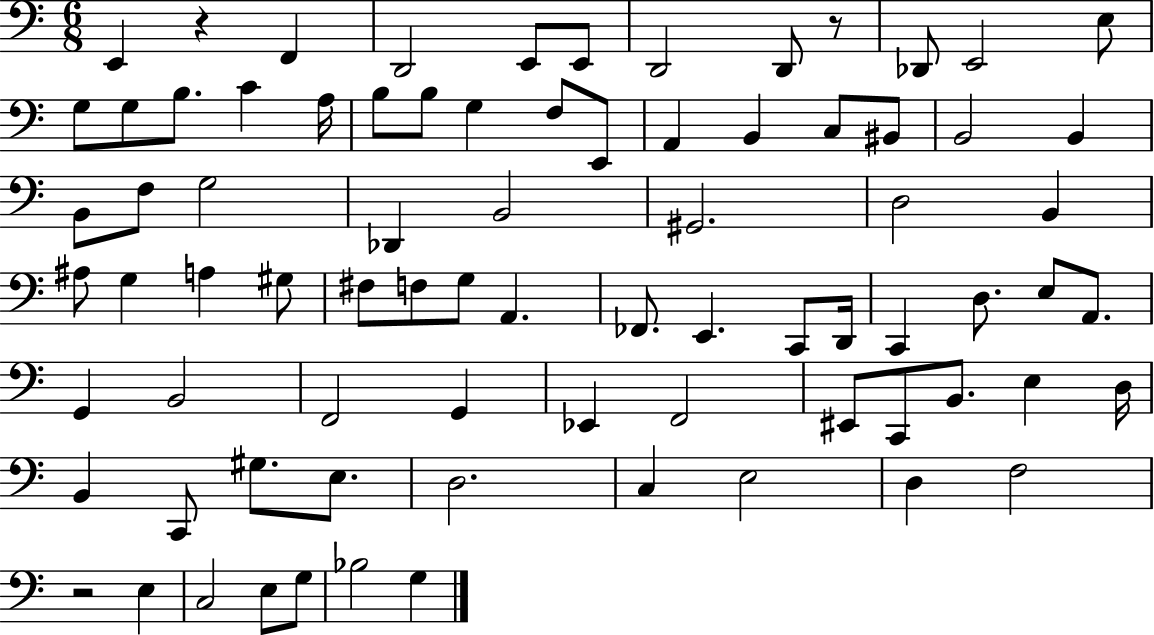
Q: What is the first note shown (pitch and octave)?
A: E2